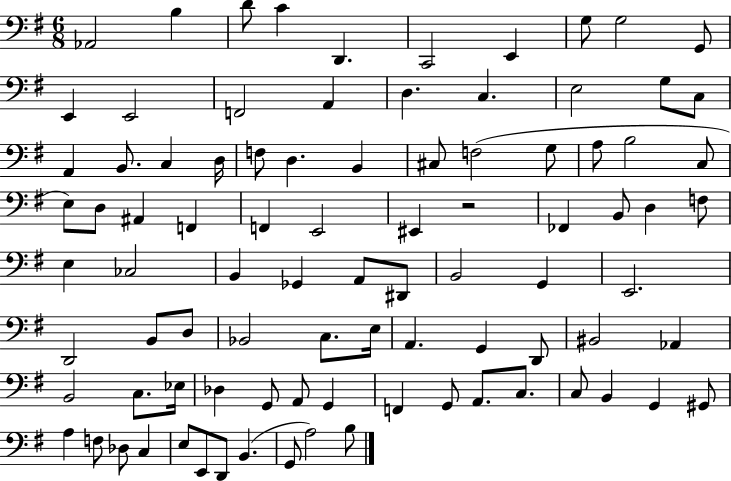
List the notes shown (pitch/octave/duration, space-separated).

Ab2/h B3/q D4/e C4/q D2/q. C2/h E2/q G3/e G3/h G2/e E2/q E2/h F2/h A2/q D3/q. C3/q. E3/h G3/e C3/e A2/q B2/e. C3/q D3/s F3/e D3/q. B2/q C#3/e F3/h G3/e A3/e B3/h C3/e E3/e D3/e A#2/q F2/q F2/q E2/h E#2/q R/h Fb2/q B2/e D3/q F3/e E3/q Cb3/h B2/q Gb2/q A2/e D#2/e B2/h G2/q E2/h. D2/h B2/e D3/e Bb2/h C3/e. E3/s A2/q. G2/q D2/e B#2/h Ab2/q B2/h C3/e. Eb3/s Db3/q G2/e A2/e G2/q F2/q G2/e A2/e. C3/e. C3/e B2/q G2/q G#2/e A3/q F3/e Db3/e C3/q E3/e E2/e D2/e B2/q. G2/e A3/h B3/e